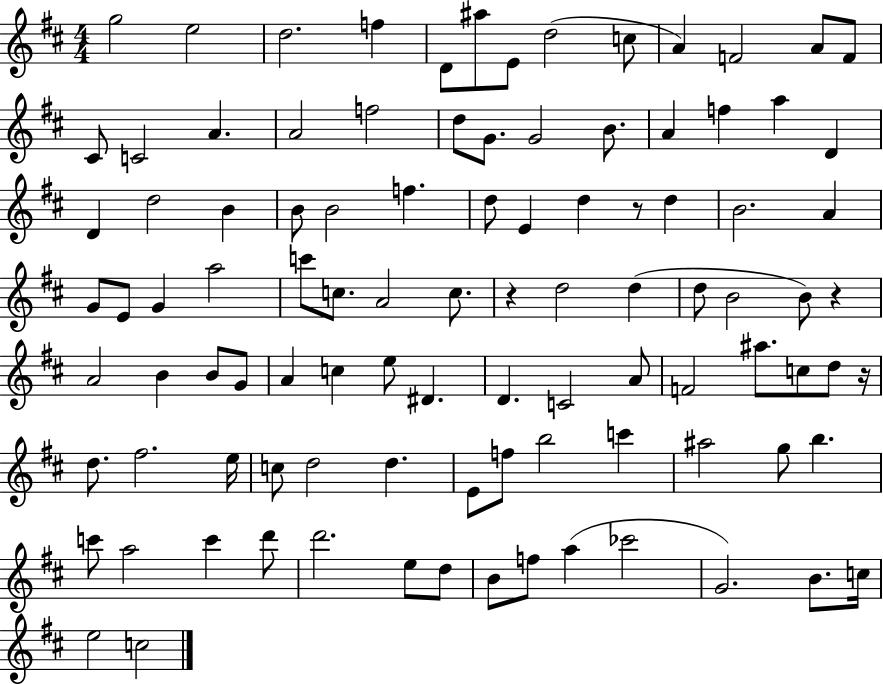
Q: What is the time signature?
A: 4/4